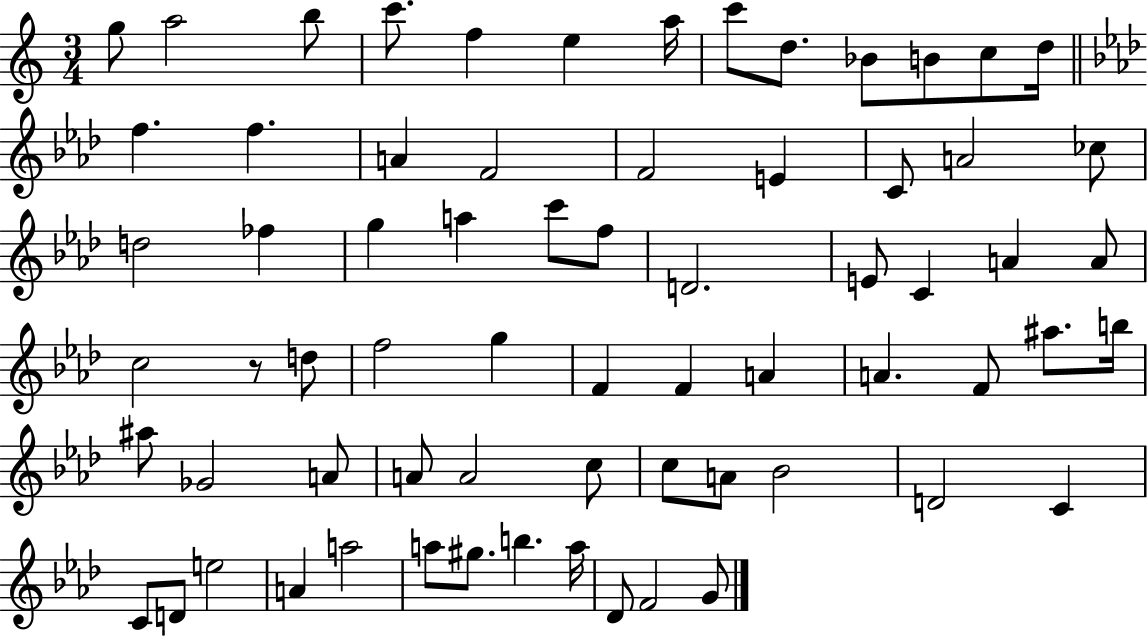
G5/e A5/h B5/e C6/e. F5/q E5/q A5/s C6/e D5/e. Bb4/e B4/e C5/e D5/s F5/q. F5/q. A4/q F4/h F4/h E4/q C4/e A4/h Cb5/e D5/h Fb5/q G5/q A5/q C6/e F5/e D4/h. E4/e C4/q A4/q A4/e C5/h R/e D5/e F5/h G5/q F4/q F4/q A4/q A4/q. F4/e A#5/e. B5/s A#5/e Gb4/h A4/e A4/e A4/h C5/e C5/e A4/e Bb4/h D4/h C4/q C4/e D4/e E5/h A4/q A5/h A5/e G#5/e. B5/q. A5/s Db4/e F4/h G4/e